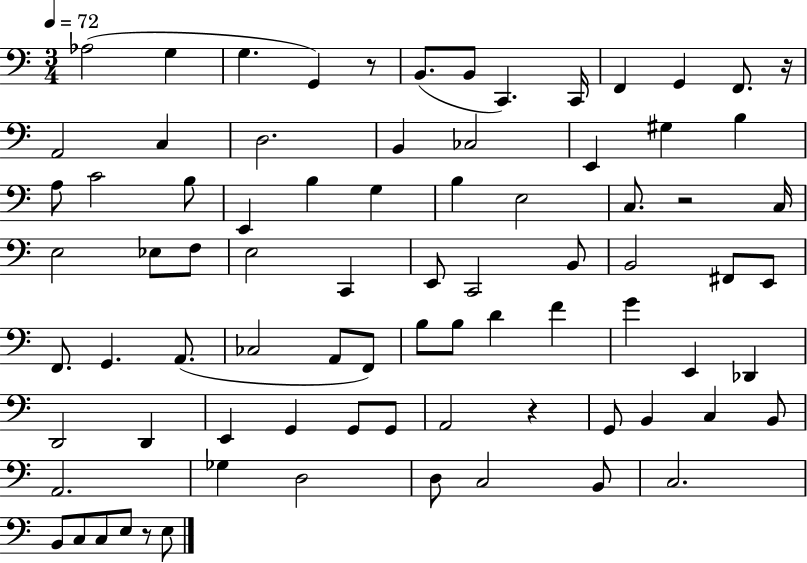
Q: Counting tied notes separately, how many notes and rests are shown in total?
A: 81